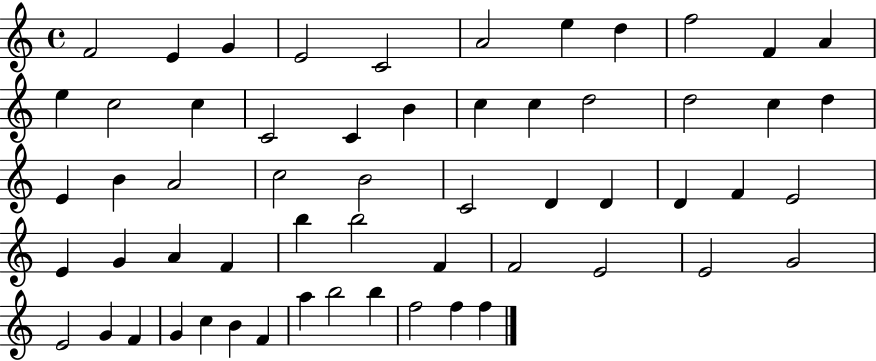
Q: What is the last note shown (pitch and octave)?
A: F5